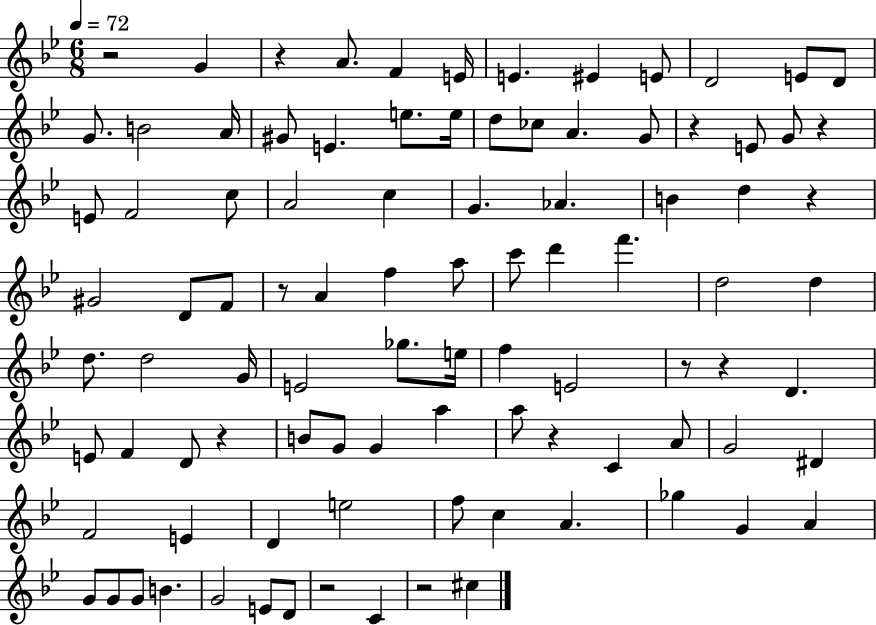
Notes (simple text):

R/h G4/q R/q A4/e. F4/q E4/s E4/q. E#4/q E4/e D4/h E4/e D4/e G4/e. B4/h A4/s G#4/e E4/q. E5/e. E5/s D5/e Cb5/e A4/q. G4/e R/q E4/e G4/e R/q E4/e F4/h C5/e A4/h C5/q G4/q. Ab4/q. B4/q D5/q R/q G#4/h D4/e F4/e R/e A4/q F5/q A5/e C6/e D6/q F6/q. D5/h D5/q D5/e. D5/h G4/s E4/h Gb5/e. E5/s F5/q E4/h R/e R/q D4/q. E4/e F4/q D4/e R/q B4/e G4/e G4/q A5/q A5/e R/q C4/q A4/e G4/h D#4/q F4/h E4/q D4/q E5/h F5/e C5/q A4/q. Gb5/q G4/q A4/q G4/e G4/e G4/e B4/q. G4/h E4/e D4/e R/h C4/q R/h C#5/q